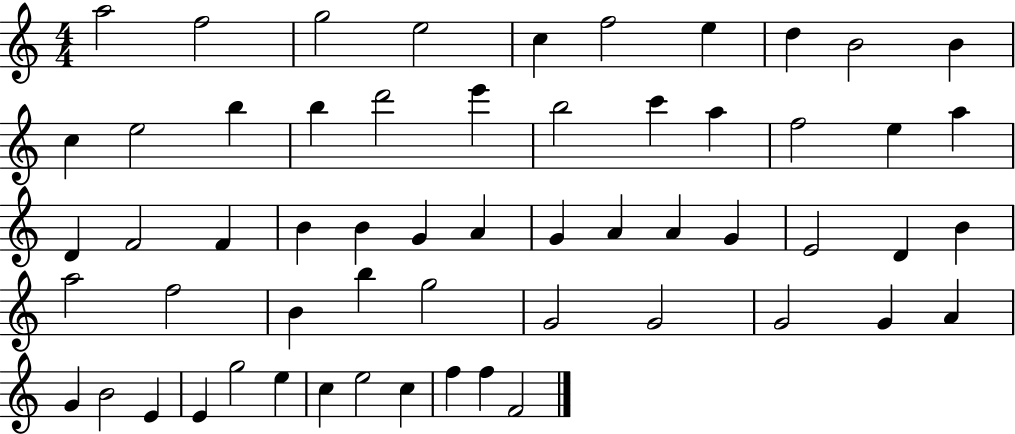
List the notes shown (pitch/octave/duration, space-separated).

A5/h F5/h G5/h E5/h C5/q F5/h E5/q D5/q B4/h B4/q C5/q E5/h B5/q B5/q D6/h E6/q B5/h C6/q A5/q F5/h E5/q A5/q D4/q F4/h F4/q B4/q B4/q G4/q A4/q G4/q A4/q A4/q G4/q E4/h D4/q B4/q A5/h F5/h B4/q B5/q G5/h G4/h G4/h G4/h G4/q A4/q G4/q B4/h E4/q E4/q G5/h E5/q C5/q E5/h C5/q F5/q F5/q F4/h